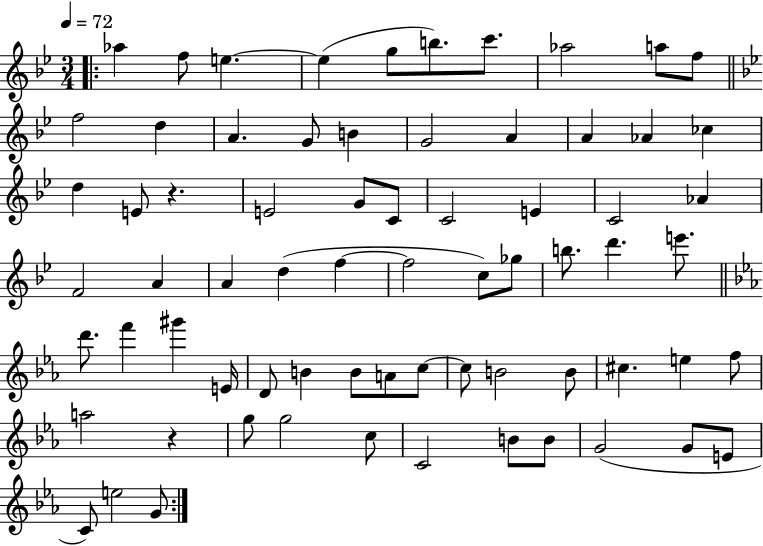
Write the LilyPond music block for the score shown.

{
  \clef treble
  \numericTimeSignature
  \time 3/4
  \key bes \major
  \tempo 4 = 72
  \repeat volta 2 { \bar ".|:" aes''4 f''8 e''4.~ | e''4( g''8 b''8.) c'''8. | aes''2 a''8 f''8 | \bar "||" \break \key bes \major f''2 d''4 | a'4. g'8 b'4 | g'2 a'4 | a'4 aes'4 ces''4 | \break d''4 e'8 r4. | e'2 g'8 c'8 | c'2 e'4 | c'2 aes'4 | \break f'2 a'4 | a'4 d''4( f''4~ | f''2 c''8) ges''8 | b''8. d'''4. e'''8. | \break \bar "||" \break \key ees \major d'''8. f'''4 gis'''4 e'16 | d'8 b'4 b'8 a'8 c''8~ | c''8 b'2 b'8 | cis''4. e''4 f''8 | \break a''2 r4 | g''8 g''2 c''8 | c'2 b'8 b'8 | g'2( g'8 e'8 | \break c'8) e''2 g'8 | }
}